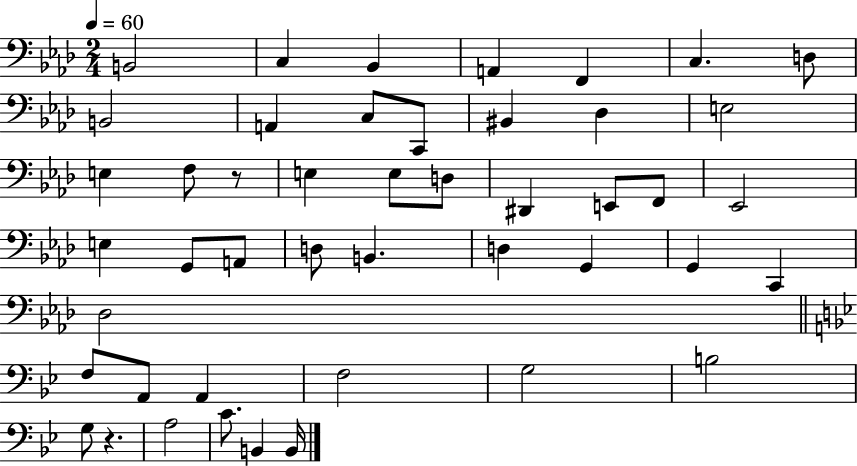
{
  \clef bass
  \numericTimeSignature
  \time 2/4
  \key aes \major
  \tempo 4 = 60
  b,2 | c4 bes,4 | a,4 f,4 | c4. d8 | \break b,2 | a,4 c8 c,8 | bis,4 des4 | e2 | \break e4 f8 r8 | e4 e8 d8 | dis,4 e,8 f,8 | ees,2 | \break e4 g,8 a,8 | d8 b,4. | d4 g,4 | g,4 c,4 | \break des2 | \bar "||" \break \key bes \major f8 a,8 a,4 | f2 | g2 | b2 | \break g8 r4. | a2 | c'8. b,4 b,16 | \bar "|."
}